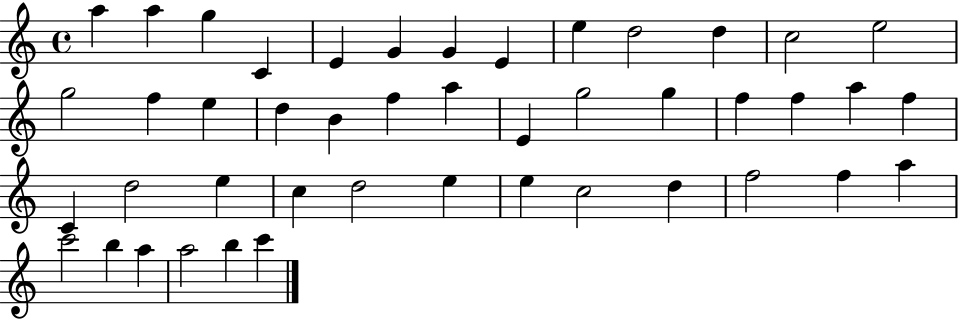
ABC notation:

X:1
T:
M:C
L:1/8
K:C
a2 a2 g2 C2 | E2 G2 G2 E2 | e2 d4 d2 | c4 e4 |
g4 f2 e2 | d2 B2 f2 a2 | E2 g4 g2 | f2 f2 a2 f2 |
C2 d4 e2 | c2 d4 e2 | e2 c4 d2 | f4 f2 a2 |
c'4 b2 a2 | a4 b2 c'2 |]